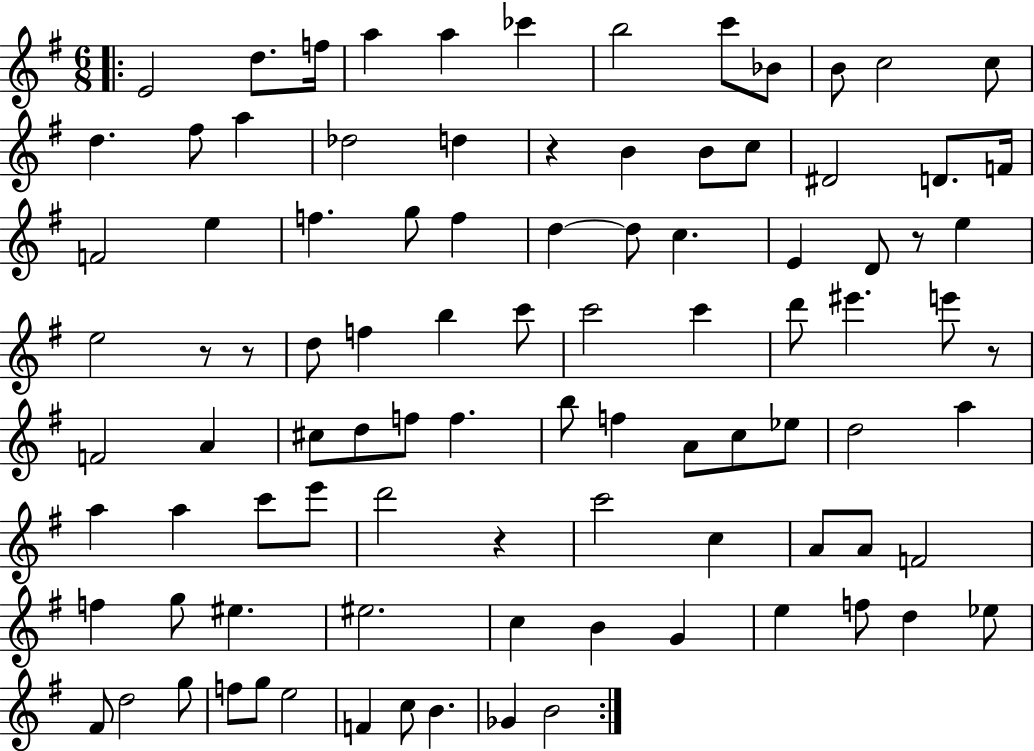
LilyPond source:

{
  \clef treble
  \numericTimeSignature
  \time 6/8
  \key g \major
  \repeat volta 2 { \bar ".|:" e'2 d''8. f''16 | a''4 a''4 ces'''4 | b''2 c'''8 bes'8 | b'8 c''2 c''8 | \break d''4. fis''8 a''4 | des''2 d''4 | r4 b'4 b'8 c''8 | dis'2 d'8. f'16 | \break f'2 e''4 | f''4. g''8 f''4 | d''4~ d''8 c''4. | e'4 d'8 r8 e''4 | \break e''2 r8 r8 | d''8 f''4 b''4 c'''8 | c'''2 c'''4 | d'''8 eis'''4. e'''8 r8 | \break f'2 a'4 | cis''8 d''8 f''8 f''4. | b''8 f''4 a'8 c''8 ees''8 | d''2 a''4 | \break a''4 a''4 c'''8 e'''8 | d'''2 r4 | c'''2 c''4 | a'8 a'8 f'2 | \break f''4 g''8 eis''4. | eis''2. | c''4 b'4 g'4 | e''4 f''8 d''4 ees''8 | \break fis'8 d''2 g''8 | f''8 g''8 e''2 | f'4 c''8 b'4. | ges'4 b'2 | \break }
}